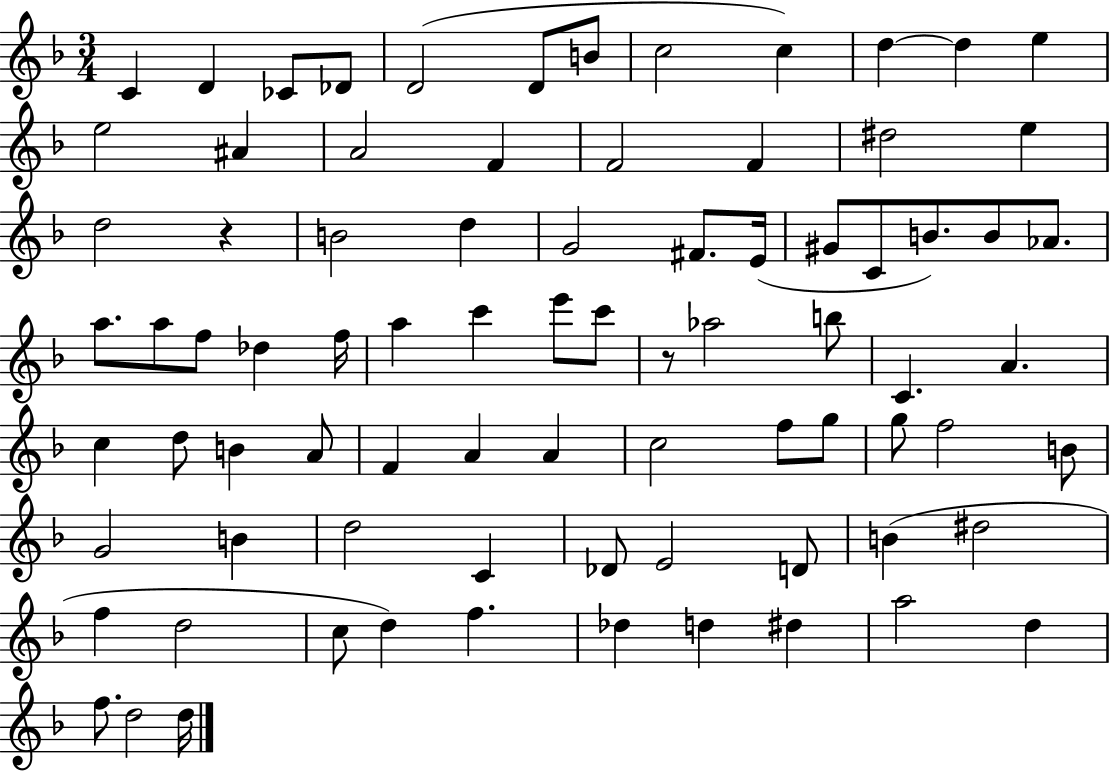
C4/q D4/q Cb4/e Db4/e D4/h D4/e B4/e C5/h C5/q D5/q D5/q E5/q E5/h A#4/q A4/h F4/q F4/h F4/q D#5/h E5/q D5/h R/q B4/h D5/q G4/h F#4/e. E4/s G#4/e C4/e B4/e. B4/e Ab4/e. A5/e. A5/e F5/e Db5/q F5/s A5/q C6/q E6/e C6/e R/e Ab5/h B5/e C4/q. A4/q. C5/q D5/e B4/q A4/e F4/q A4/q A4/q C5/h F5/e G5/e G5/e F5/h B4/e G4/h B4/q D5/h C4/q Db4/e E4/h D4/e B4/q D#5/h F5/q D5/h C5/e D5/q F5/q. Db5/q D5/q D#5/q A5/h D5/q F5/e. D5/h D5/s